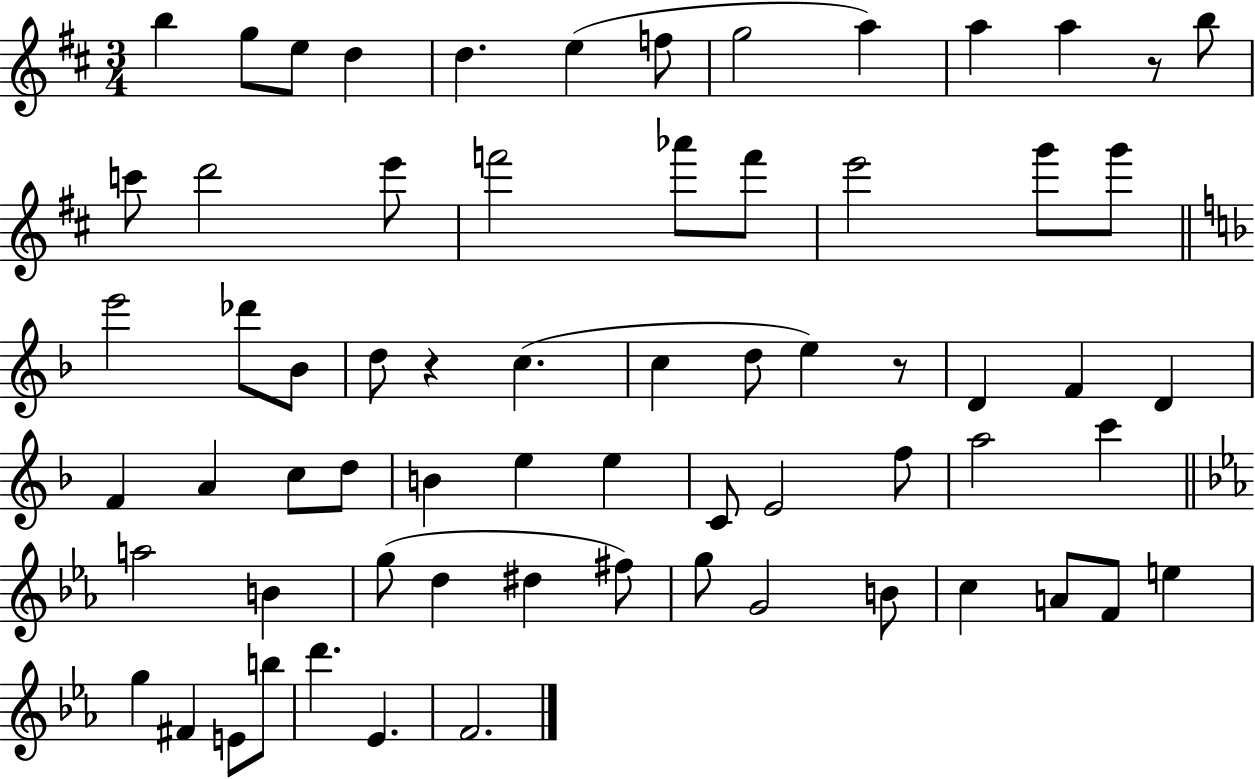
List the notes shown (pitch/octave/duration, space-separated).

B5/q G5/e E5/e D5/q D5/q. E5/q F5/e G5/h A5/q A5/q A5/q R/e B5/e C6/e D6/h E6/e F6/h Ab6/e F6/e E6/h G6/e G6/e E6/h Db6/e Bb4/e D5/e R/q C5/q. C5/q D5/e E5/q R/e D4/q F4/q D4/q F4/q A4/q C5/e D5/e B4/q E5/q E5/q C4/e E4/h F5/e A5/h C6/q A5/h B4/q G5/e D5/q D#5/q F#5/e G5/e G4/h B4/e C5/q A4/e F4/e E5/q G5/q F#4/q E4/e B5/e D6/q. Eb4/q. F4/h.